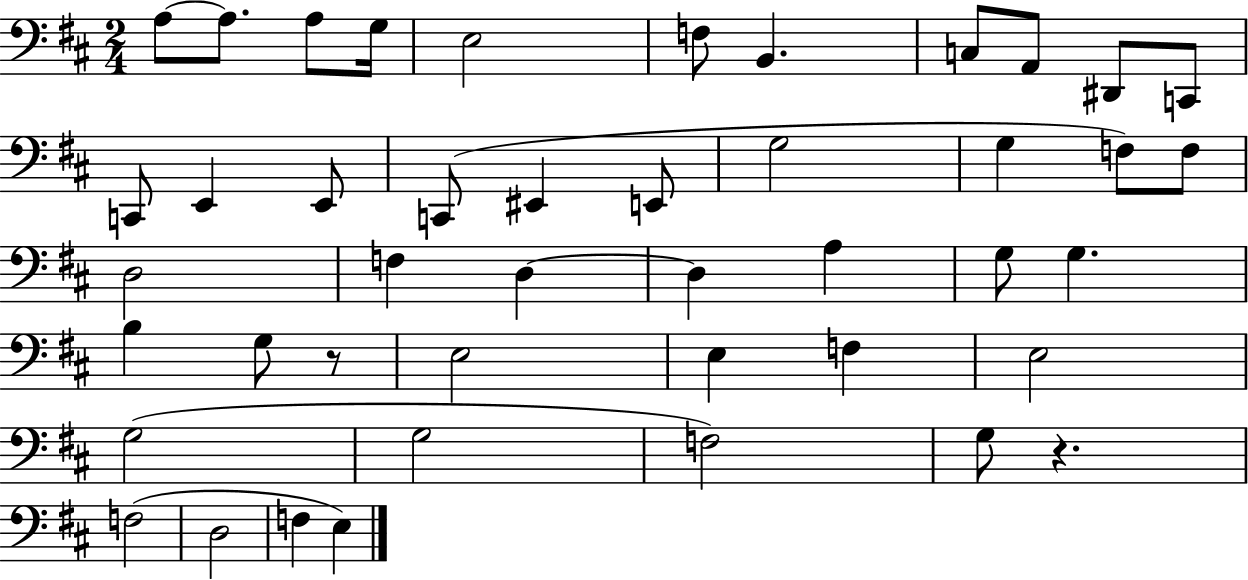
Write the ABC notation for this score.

X:1
T:
M:2/4
L:1/8
K:D clef=bass
A,- A,3/2 A, G,/2 | E,4 | =F, B,,3 | =C, A,, ^D,, =C,, |
=C,, E,,2 E,, | (=C,, ^E,,2 =E,, | G,4 | G,2 =F,) =F, |
D,4 | =F,2 D,2- | D,2 A,2 | G, G,3 |
B,2 G, z | E,4 | E,2 =F,2 | E,4 |
(G,4 | G,4 | =F,4) | G, z3 |
(=F,4 | D,4 | =F,2 E,2) |]